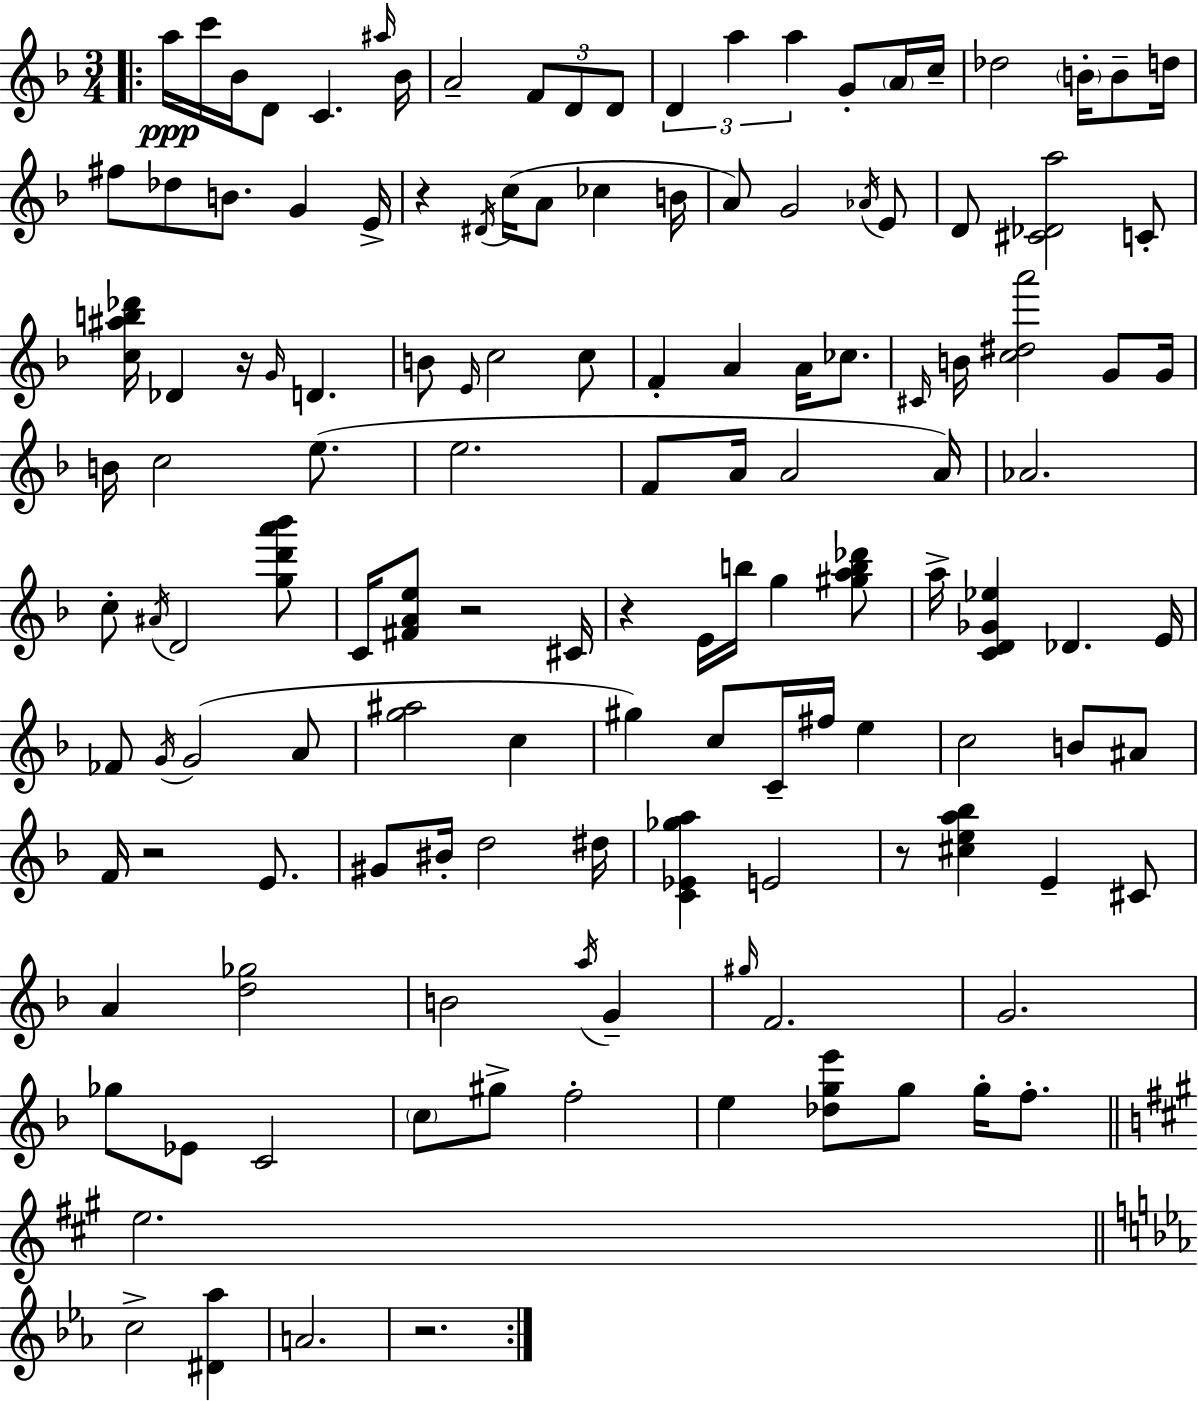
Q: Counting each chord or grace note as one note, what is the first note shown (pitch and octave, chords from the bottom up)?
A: A5